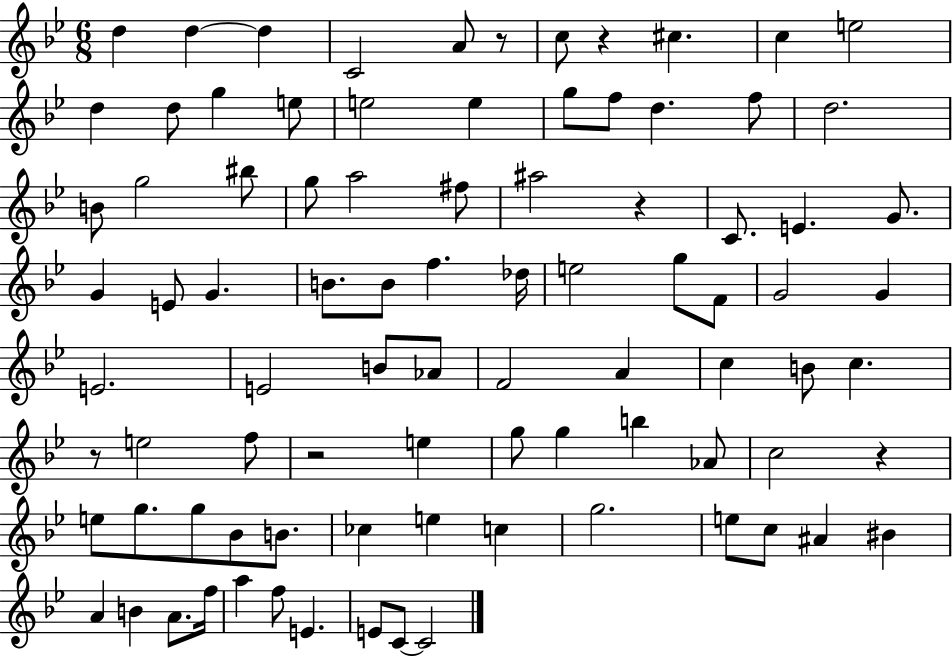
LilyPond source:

{
  \clef treble
  \numericTimeSignature
  \time 6/8
  \key bes \major
  d''4 d''4~ d''4 | c'2 a'8 r8 | c''8 r4 cis''4. | c''4 e''2 | \break d''4 d''8 g''4 e''8 | e''2 e''4 | g''8 f''8 d''4. f''8 | d''2. | \break b'8 g''2 bis''8 | g''8 a''2 fis''8 | ais''2 r4 | c'8. e'4. g'8. | \break g'4 e'8 g'4. | b'8. b'8 f''4. des''16 | e''2 g''8 f'8 | g'2 g'4 | \break e'2. | e'2 b'8 aes'8 | f'2 a'4 | c''4 b'8 c''4. | \break r8 e''2 f''8 | r2 e''4 | g''8 g''4 b''4 aes'8 | c''2 r4 | \break e''8 g''8. g''8 bes'8 b'8. | ces''4 e''4 c''4 | g''2. | e''8 c''8 ais'4 bis'4 | \break a'4 b'4 a'8. f''16 | a''4 f''8 e'4. | e'8 c'8~ c'2 | \bar "|."
}